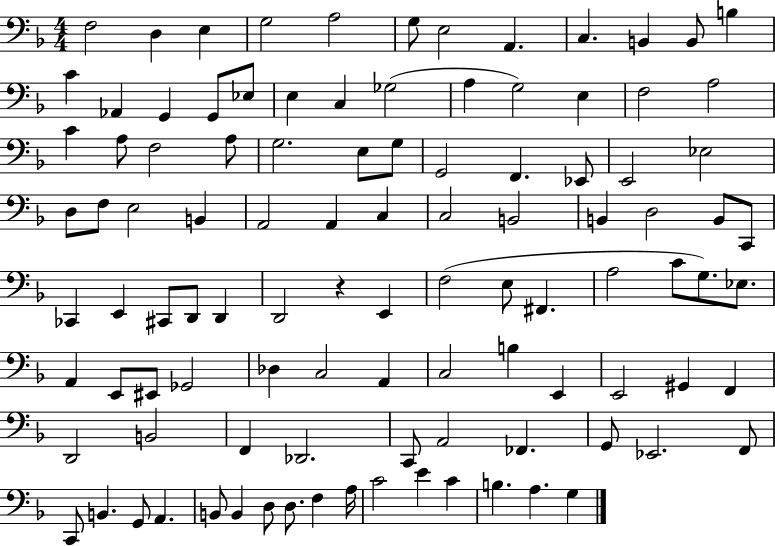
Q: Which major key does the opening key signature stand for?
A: F major